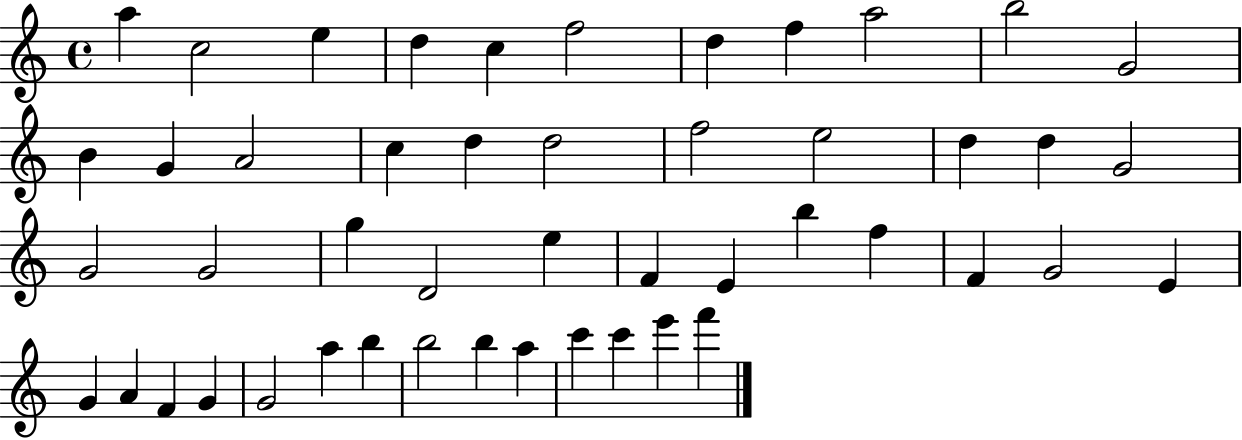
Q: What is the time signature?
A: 4/4